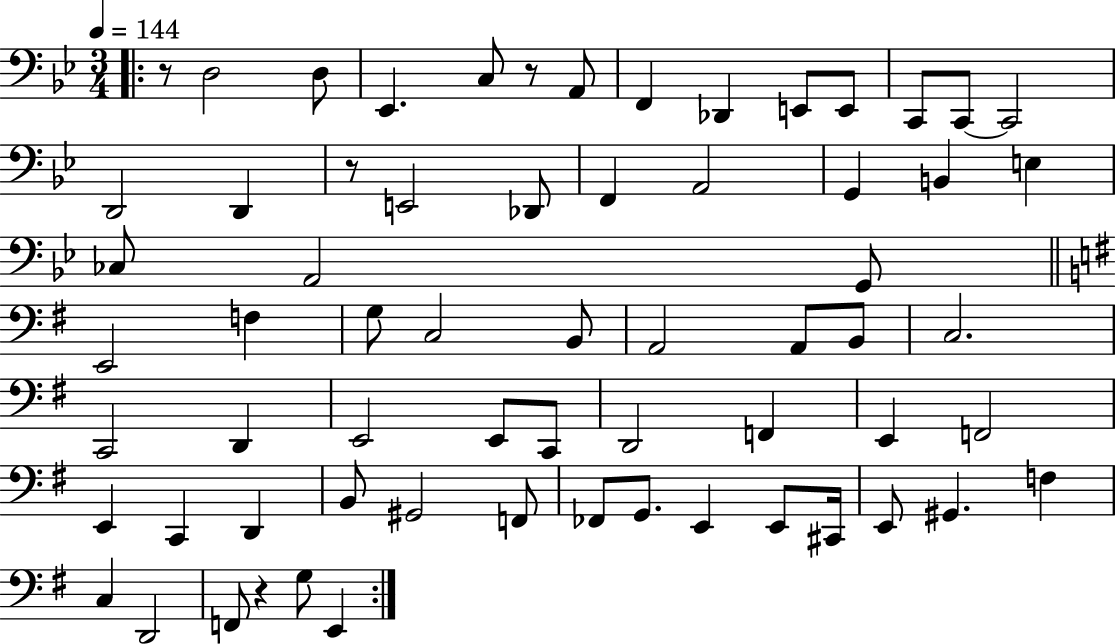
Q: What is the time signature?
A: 3/4